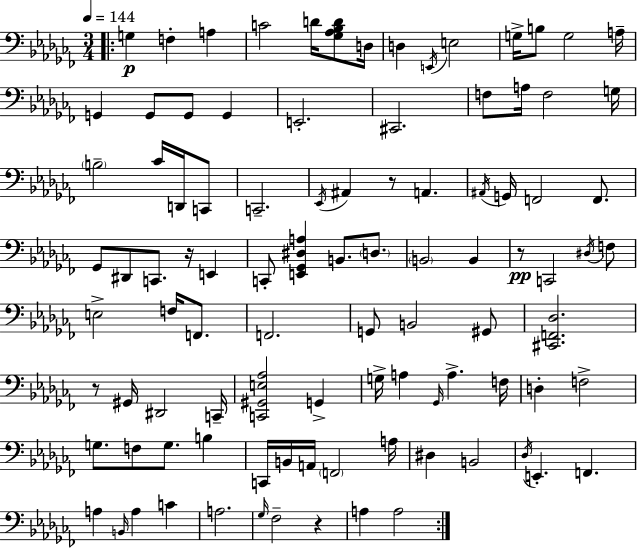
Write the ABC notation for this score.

X:1
T:
M:3/4
L:1/8
Q:1/4=144
K:Abm clef=bass
|: !p!=G,2 .=F,2 =A,2 | =C4 =D/2 [G,A,B,=D] =D,/2 | =D,2 {/=E,,/2} =E,4 | !accent!=G,/2 =B, =G,4 !tenuto!=A,/2 |
=G,,2 =G,, =G,, =G,,2 | .=E,,6 | ^C,,6 | =F, =A,/2 =F,4 =G,/2 |
!tenuto!=B,4 C/2 =D,,/2 =C,, | !tenuto!=C,,6 | {/E,,/2} ^A,,2 z =A,,3 | {/^A,,/2} =G,,/2 =F,,4 =F,,3/2 |
G,, ^D,, =C,,3/2 z/2 =E,,2 | .=C,, [=E,,G,,^D,=A,]2 =B,,3/2 =D,3/2 | =B,,4 =B,,2 | !pp!z =C,,4 {/^D,/2} =F, |
!accent!=E,4 =F,/2 =F,,3/2 | =F,,6 | =G,, =B,,4 ^G,, | [^C,,=F,,D,]6 |
z ^G,,/2 ^D,,4 !tenuto!=C,,/2 | [=C,,^G,,=E,A,]4 !accent!=G,,2 | !accent!=G,/2 =A,2 {_G,,/2} !accent!=A,3 =F,/2 | .=D,2 !accent!=F,4 |
=G,3/2 =F, =G,3/2 =B,2 | =C,,/2 =B,,/2 =A,,/2 =F,,4 =A,/2 | ^D,2 =B,,4 | {/D,/2} .=E,,3 =F,,3 |
=A,2 {=B,,/2} =A,2 =C2 | =A,6 | {G,/2} !tenuto!F,4 z2 | =A,2 =A,4 :|